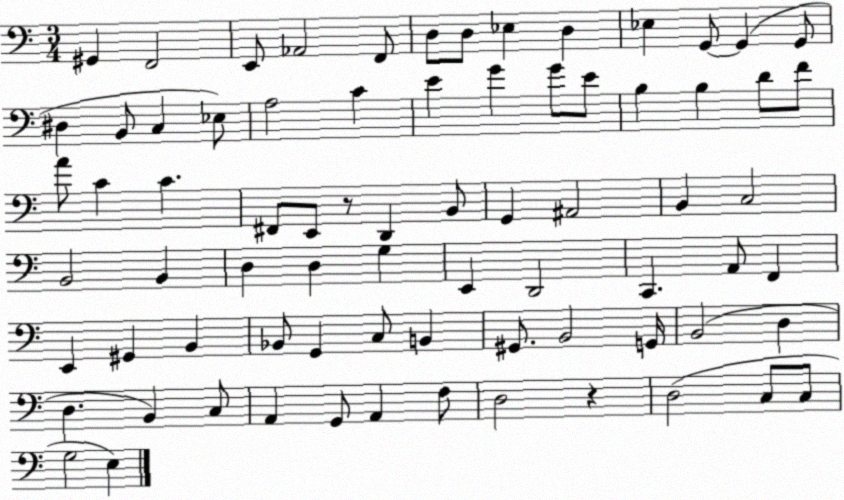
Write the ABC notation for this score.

X:1
T:
M:3/4
L:1/8
K:C clef=bass
^G,,2 F,,4 | E,, _A,,4 F,, | D, D, _E,2 D,2 | _E,2 G,,- (G,,2 G,, |
^D,2 B,, C,2 _E,) | A,4 C2 | E2 G2 G E | B,2 B,2 D F |
A C2 C3 | ^F,, E,, z D,,2 B,, | G,,2 ^A,,4 | B,,2 C,4 |
B,,4 B,,2 | D,2 D,2 G,2 | E,,2 D,,4 | C,,3 A,, F,,2 |
E,,2 ^G,,2 B,,2 | _B,, G,,2 C, =B,,2 | ^G,,3/2 B,,4 =G,,/2 | (B,,4 D,2 |
D,3 B,,2) C, | A,,2 G,, A,,2 F, | D,4 z2 | (D,4 C, C, |
G,4 E,2) |]